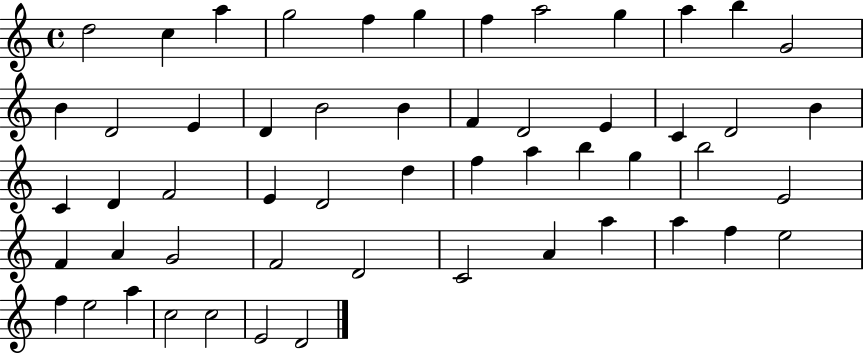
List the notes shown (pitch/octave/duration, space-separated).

D5/h C5/q A5/q G5/h F5/q G5/q F5/q A5/h G5/q A5/q B5/q G4/h B4/q D4/h E4/q D4/q B4/h B4/q F4/q D4/h E4/q C4/q D4/h B4/q C4/q D4/q F4/h E4/q D4/h D5/q F5/q A5/q B5/q G5/q B5/h E4/h F4/q A4/q G4/h F4/h D4/h C4/h A4/q A5/q A5/q F5/q E5/h F5/q E5/h A5/q C5/h C5/h E4/h D4/h